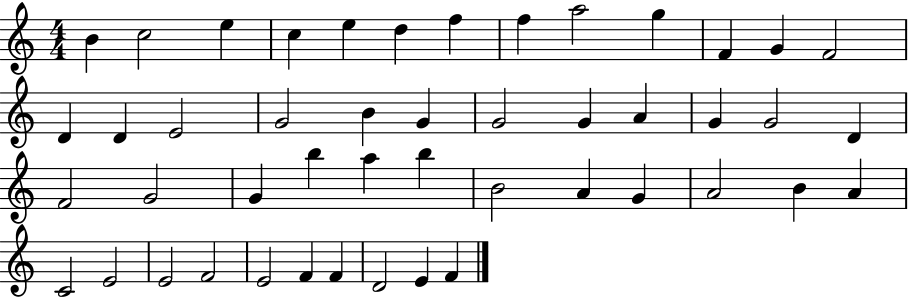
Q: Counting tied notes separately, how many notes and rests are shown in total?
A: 47